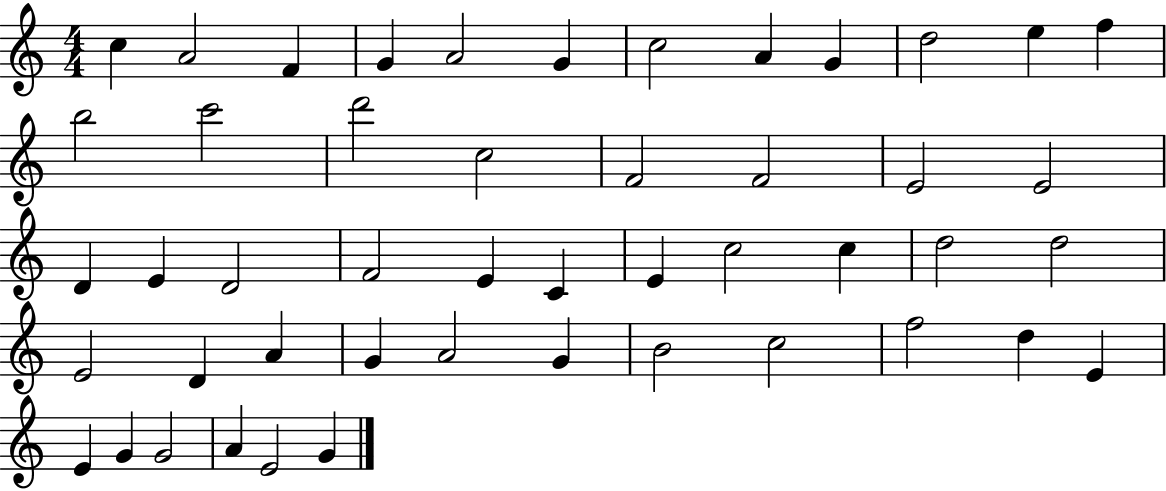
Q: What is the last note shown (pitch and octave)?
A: G4